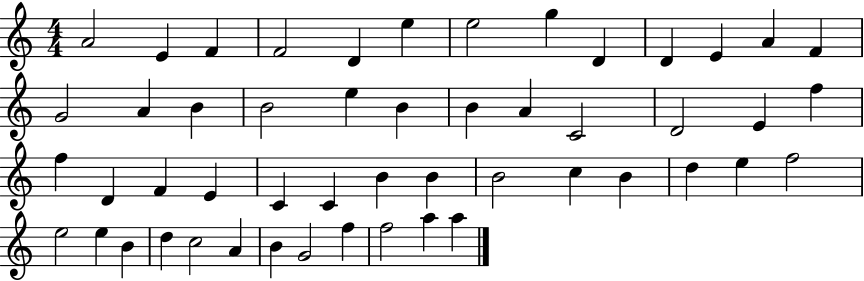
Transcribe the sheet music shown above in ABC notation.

X:1
T:
M:4/4
L:1/8
K:C
A4 E2 F2 | F4 D2 e2 | e4 g2 D2 | D2 E2 A2 F2 |
G4 A2 B2 | B4 e2 B2 | B2 A2 C4 | D4 E2 f2 |
f2 D2 F2 E2 | C2 C2 B2 B2 | B4 c2 B2 | d2 e2 f4 |
e4 e2 B2 | d2 c4 A2 | B2 G4 f2 | f4 a2 a2 |]